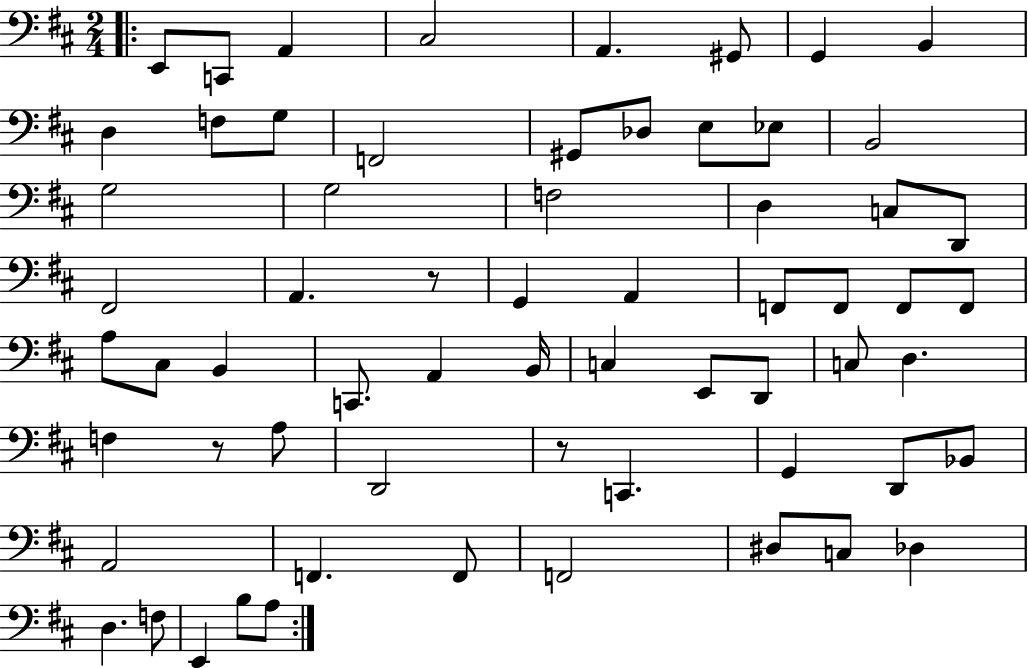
{
  \clef bass
  \numericTimeSignature
  \time 2/4
  \key d \major
  \repeat volta 2 { \bar ".|:" e,8 c,8 a,4 | cis2 | a,4. gis,8 | g,4 b,4 | \break d4 f8 g8 | f,2 | gis,8 des8 e8 ees8 | b,2 | \break g2 | g2 | f2 | d4 c8 d,8 | \break fis,2 | a,4. r8 | g,4 a,4 | f,8 f,8 f,8 f,8 | \break a8 cis8 b,4 | c,8. a,4 b,16 | c4 e,8 d,8 | c8 d4. | \break f4 r8 a8 | d,2 | r8 c,4. | g,4 d,8 bes,8 | \break a,2 | f,4. f,8 | f,2 | dis8 c8 des4 | \break d4. f8 | e,4 b8 a8 | }
}